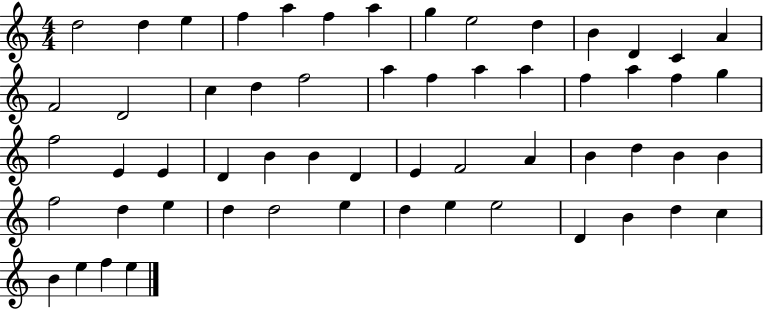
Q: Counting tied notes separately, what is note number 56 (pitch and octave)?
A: E5